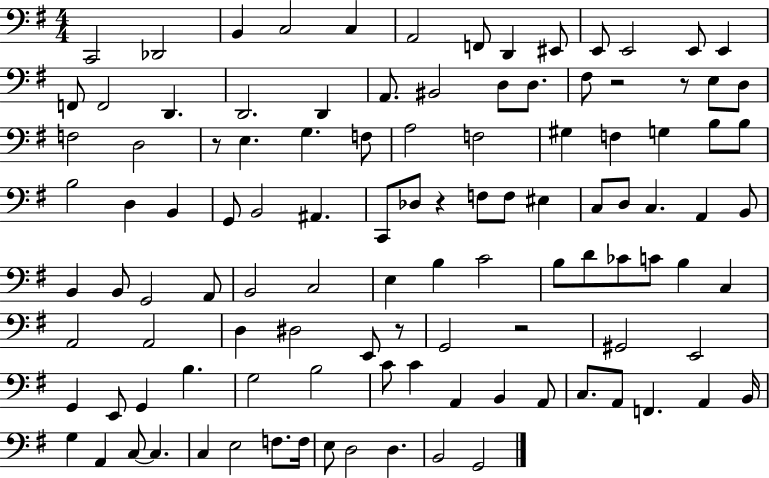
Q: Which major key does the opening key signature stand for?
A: G major